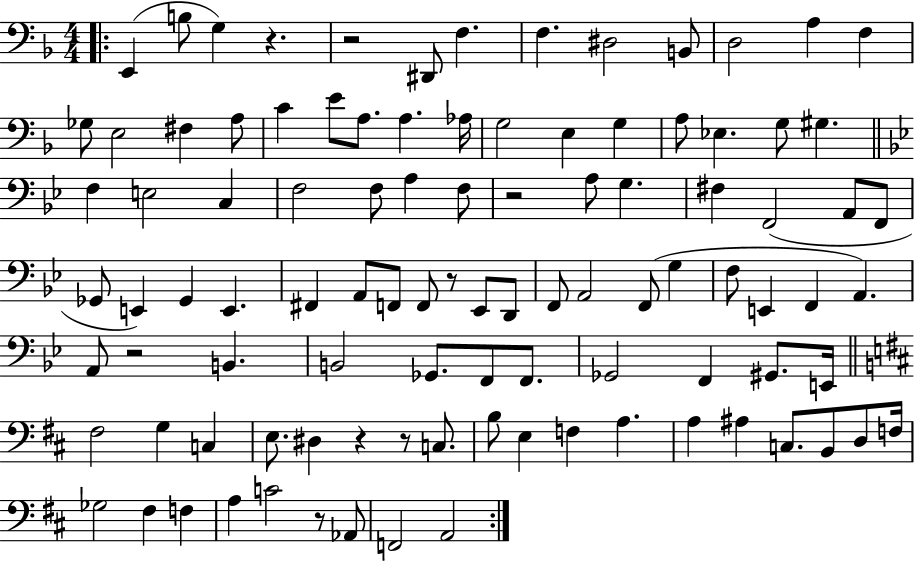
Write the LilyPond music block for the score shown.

{
  \clef bass
  \numericTimeSignature
  \time 4/4
  \key f \major
  \repeat volta 2 { \bar ".|:" e,4( b8 g4) r4. | r2 dis,8 f4. | f4. dis2 b,8 | d2 a4 f4 | \break ges8 e2 fis4 a8 | c'4 e'8 a8. a4. aes16 | g2 e4 g4 | a8 ees4. g8 gis4. | \break \bar "||" \break \key bes \major f4 e2 c4 | f2 f8 a4 f8 | r2 a8 g4. | fis4 f,2( a,8 f,8 | \break ges,8 e,4) ges,4 e,4. | fis,4 a,8 f,8 f,8 r8 ees,8 d,8 | f,8 a,2 f,8( g4 | f8 e,4 f,4 a,4.) | \break a,8 r2 b,4. | b,2 ges,8. f,8 f,8. | ges,2 f,4 gis,8. e,16 | \bar "||" \break \key b \minor fis2 g4 c4 | e8. dis4 r4 r8 c8. | b8 e4 f4 a4. | a4 ais4 c8. b,8 d8 f16 | \break ges2 fis4 f4 | a4 c'2 r8 aes,8 | f,2 a,2 | }
}